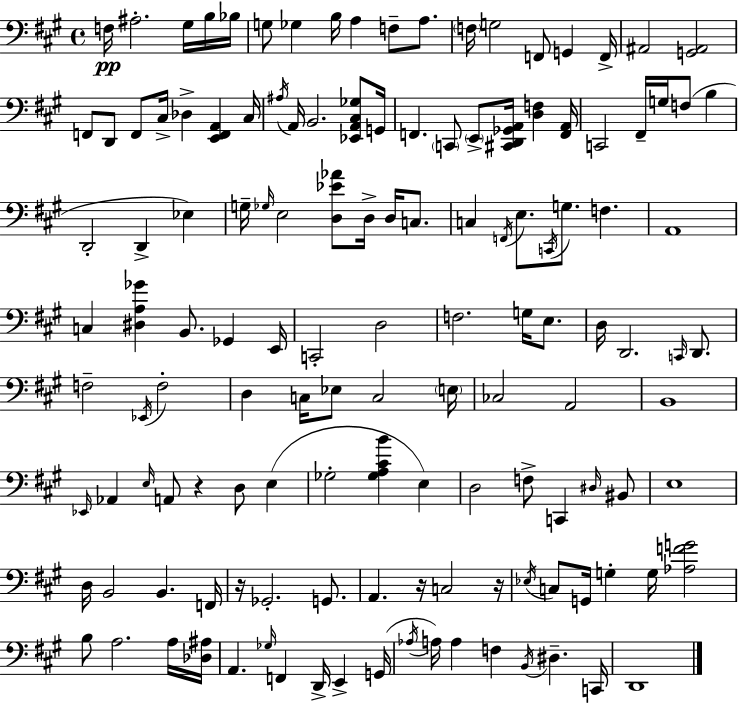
X:1
T:
M:C
L:1/8
K:A clef=bass
!pp!=F,/2 .^A,6 G,/2 B,/2 _B,/2 | =G, _G,2 B,/2 A,2 !tenuto!=F, A,3/2 | =F,/2 =G,4 =F,, =G,,2 !accent!=F,,/2 | ^A,,4 [=G,,^A,,]4 |
=F,, D,, =F,, !accent!C,/2 !accent!_D,2 [E,,=F,,A,,]2 C,/2 | {/^A,/2} =A,,/2 B,,6 [_E,,=A,,C,_G,] =G,,/2 | =F,,3 =C,, !accent!E,, [^C,,D,,_G,,A,,]/2 [D,=F,]2 [=F,,A,,]/2 | =C,,4 !tenuto!F,,/2 =G,/2 (=F, B,2 |
.D,,4 !accent!D,,2 _E,2) | !tenuto!=G,/2 {_G,/2} E,4 [D,_E_A] !accent!D,/2 D,/2 =C,3/2 | =C,2 {/=F,,/2} E,3/2 {/=C,,/2} =G,3/2 =F,3 | A,,8 |
=C,2 [^D,A,_G]2 B,,3/2 _G,,2 E,,/2 | .=C,,4 D,4 | =F,6 =G,/2 E,3/2 | D,/2 D,,6 {=C,,/2} D,,3/2 |
!tenuto!=F,4 {/_E,,/2} .=F,4 | D,2 =C,/2 _E, =C,4 =E,/2 | _C,4 A,,4 | B,,8 |
{_E,,/2} _A,,2 {=E,/2} =A,, z2 D, (=E,2 | ._G,4 [_G,A,CB]2 E,2) | D,4 !accent!=F, =C,,2 {^D,/2} ^B,, | E,8 |
D,/2 B,,4 B,,3 =F,,/2 | z/2 ._G,,6 =G,,3/2 | A,,3 z/2 =C,4 z/2 | {/_E,/2} =C, =G,,/2 .=G,2 =G,/2 [_A,=F=G]4 |
B, A,6 A,/2 [_D,^A,]/2 | A,,3 {_G,/2} =F,,2 !accent!D,,/2 !accent!E,,2 (=G,,/2 | {/_A,/2} =A,/2) =A,2 =F,2 {/B,,/2} !tenuto!^D,3 =C,,/2 | D,,8 |]